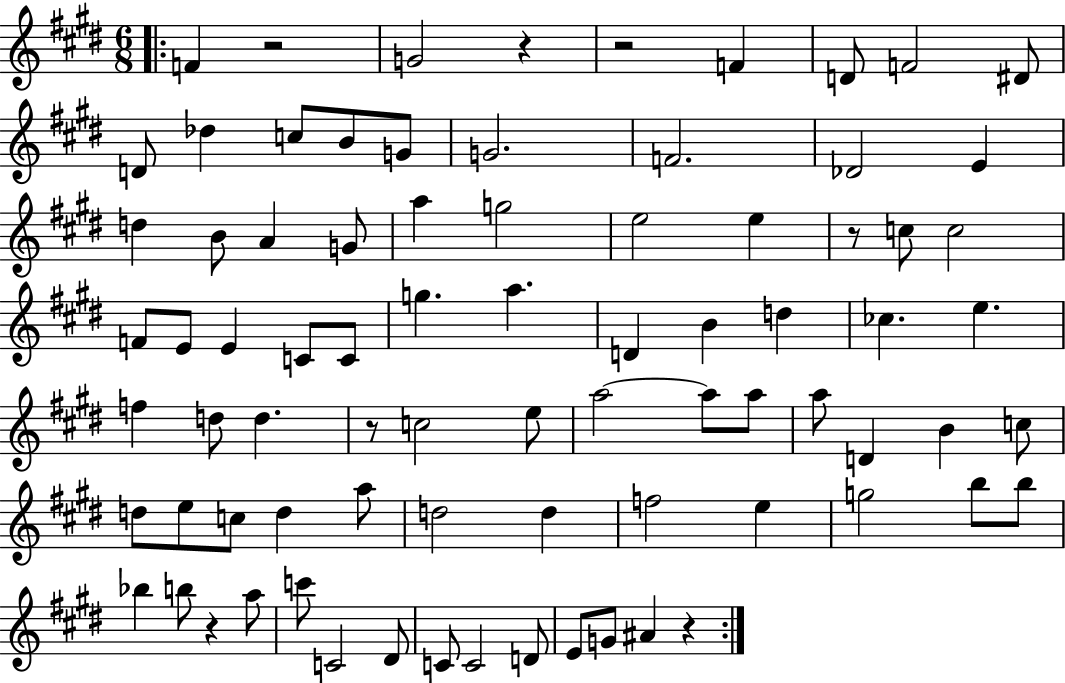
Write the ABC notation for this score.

X:1
T:
M:6/8
L:1/8
K:E
|: =F2 z4 | =G4 z2 | z4 =F2 | =D =F4 ^D |
=D _d2 =c B =G | =G6 | =F6 | _D4 E2 |
=d2 B A2 =G | a2 =g4 | e4 e2 | z =c =c4 |
=F E E2 =C =C | =g3 a3 | =D2 B2 =d2 | _c3 e3 |
=f2 =d =d3 | z =c4 e | a4- a a | a =D2 B2 =c |
=d e =c =d2 a | =d4 =d2 | =f4 e2 | =g4 b b |
_b2 =b z2 a | =c' =C4 D | =C =C4 =D | E =G ^A2 z2 :|